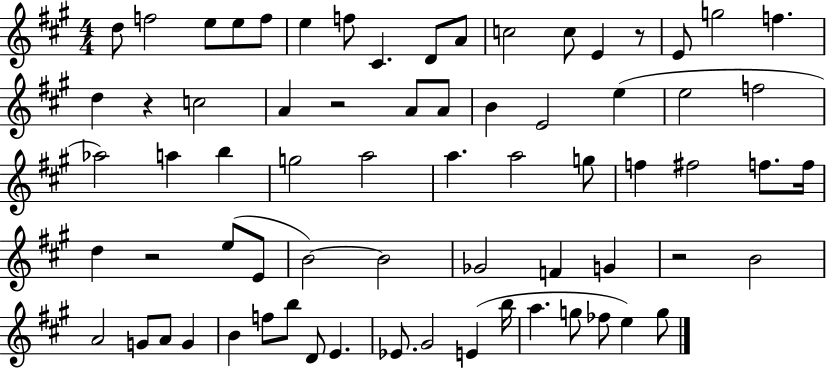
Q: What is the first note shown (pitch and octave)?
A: D5